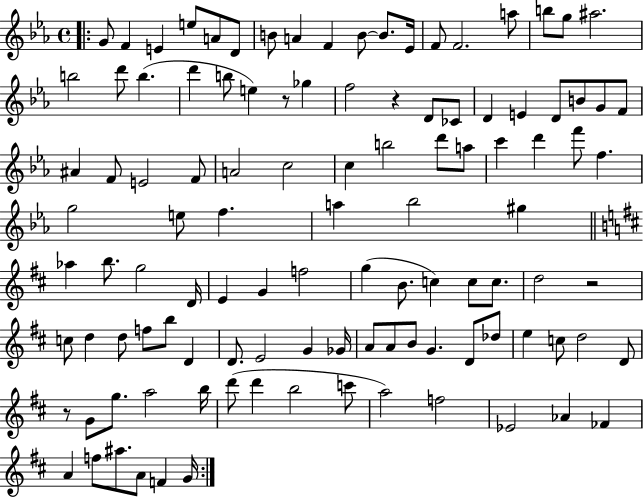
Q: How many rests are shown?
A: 4